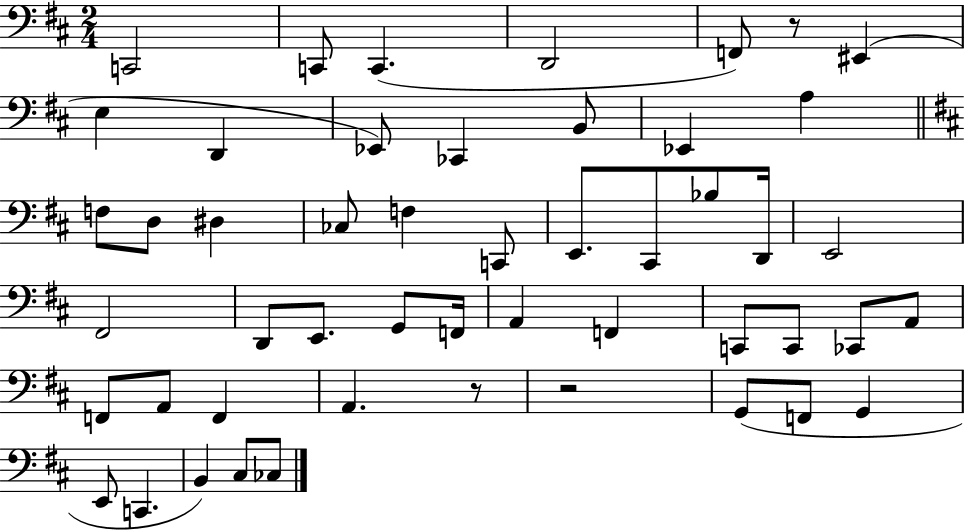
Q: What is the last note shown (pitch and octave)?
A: Cb3